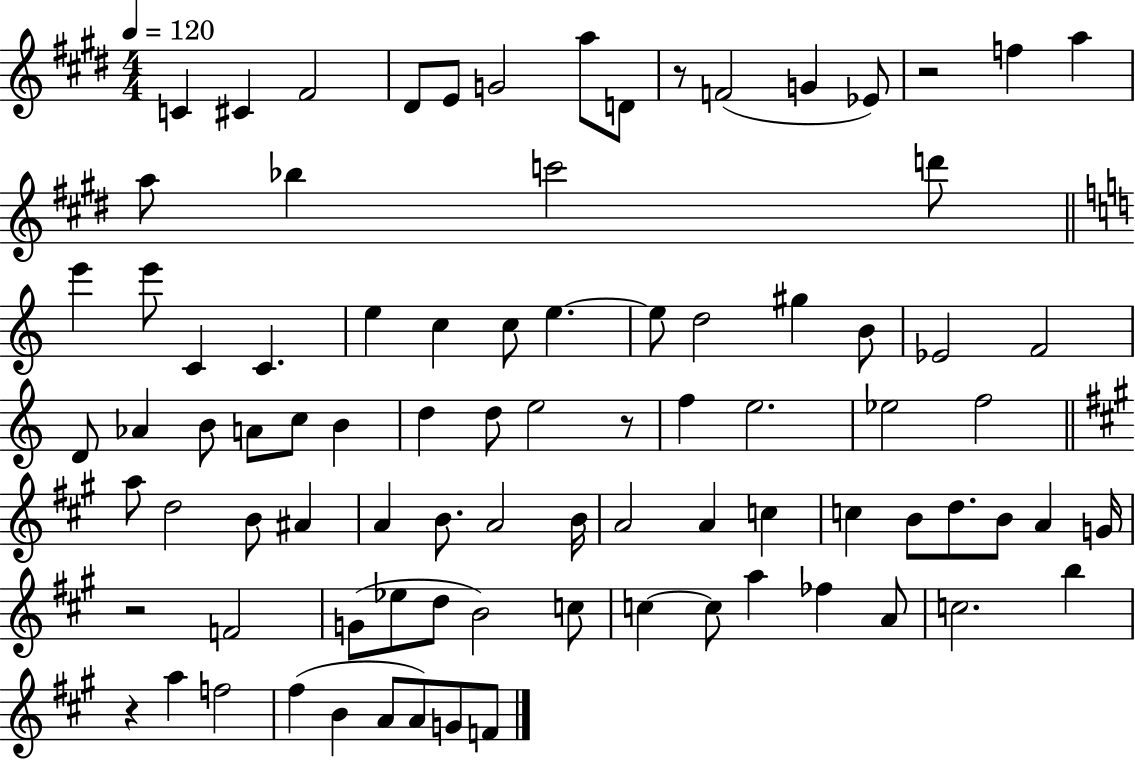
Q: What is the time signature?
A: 4/4